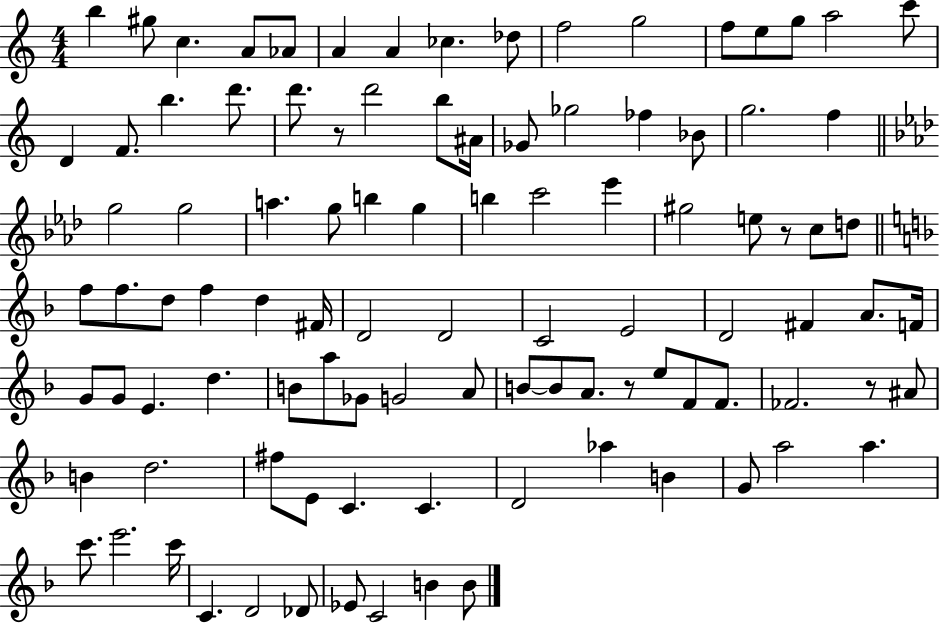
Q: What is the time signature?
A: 4/4